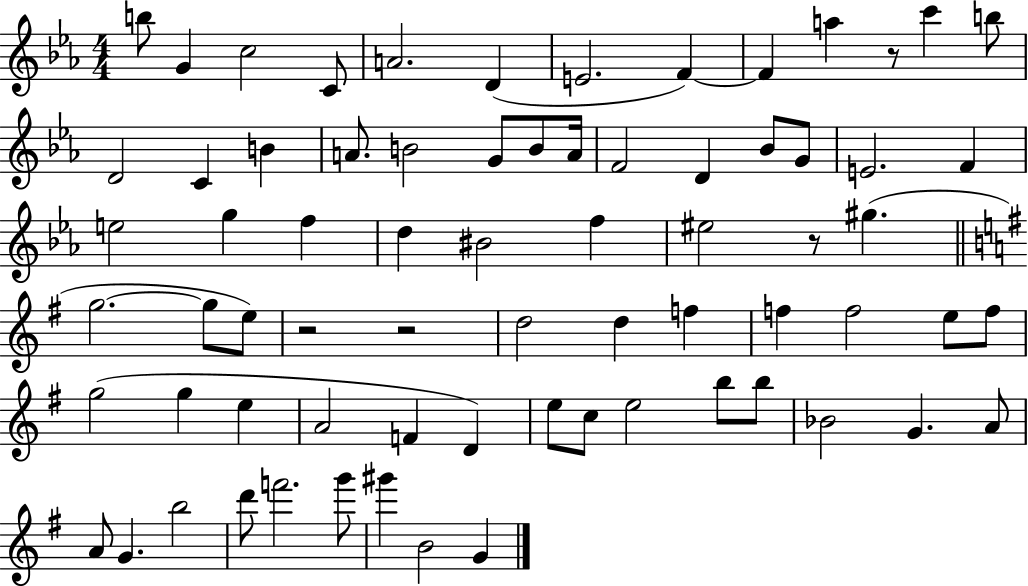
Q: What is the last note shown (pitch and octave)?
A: G4